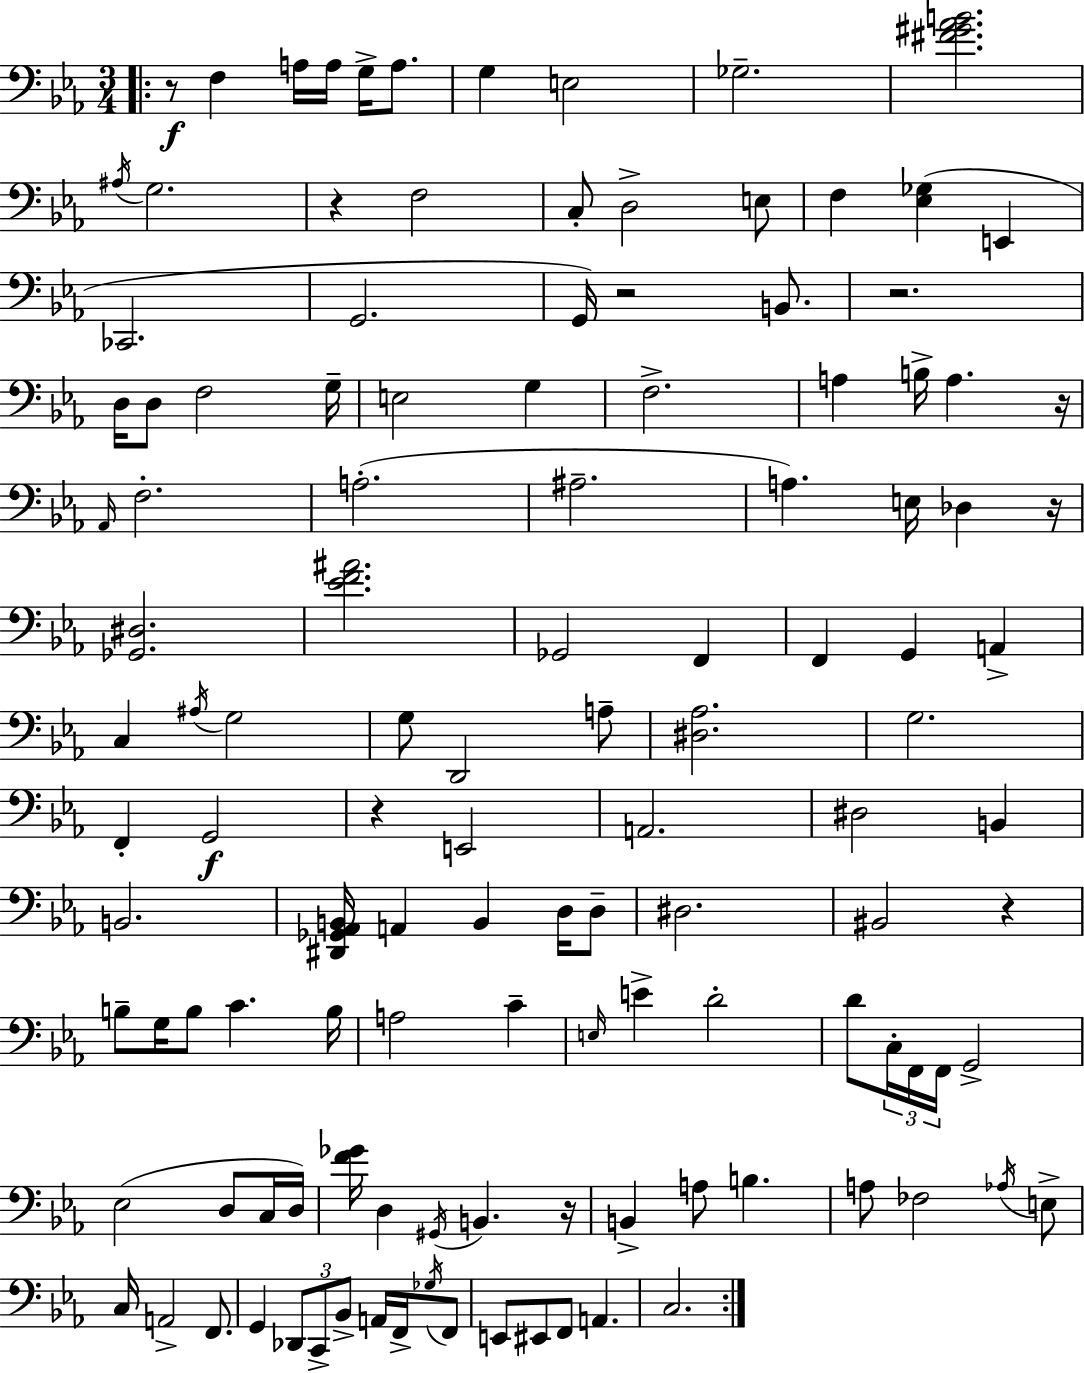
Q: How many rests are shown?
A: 9